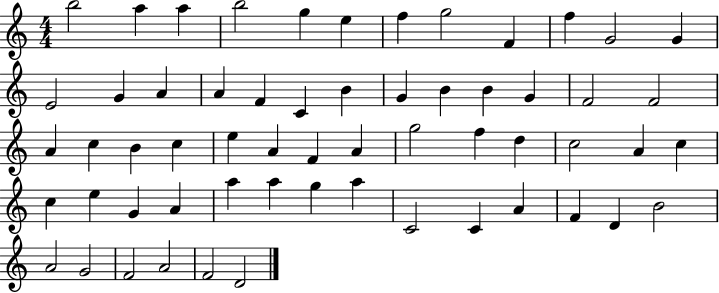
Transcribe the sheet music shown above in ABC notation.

X:1
T:
M:4/4
L:1/8
K:C
b4 a2 a2 | b4 g2 e2 | f2 g4 F2 | f2 G4 G2 |
E4 G2 A2 | A2 F2 C2 B2 | G2 B2 B2 G2 | F4 F4 |
A2 c2 B2 c2 | e2 A2 F2 A2 | g4 f2 d2 | c4 A2 c2 |
c2 e2 G2 A2 | a2 a2 g2 a2 | C4 C2 A2 | F2 D2 B4 |
A4 G4 | F4 A4 | F4 D4 |]